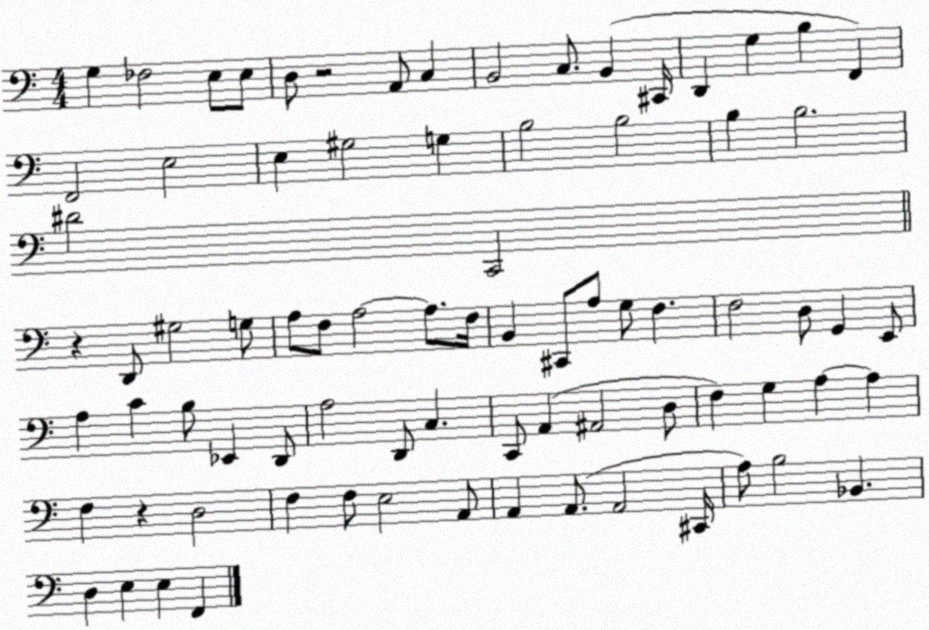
X:1
T:
M:4/4
L:1/8
K:C clef=bass
G,2 _F,4 E, E, | D, z4 A,, C,2 | B,,4 C,3/2 (B,,2 ^C,,/2 | D,,2 G,2 B,2 F,,2) |
F,,4 E,4 | E,2 ^G,4 =G,2 | B,4 B,4 | B,2 B,6 |
^D4 C,,4 ||
K:C clef=bass
z2 D,, ^G,4 =G, | A, F, A,4- A,3/2 F,/2 | B,,2 ^C,, A, G, F,3 | F,4 D, G,,2 E,, |
A,2 C2 B, _E,,2 D,, | A,4 D,, C,3 | C,, (A,,2 ^A,,4 D, | F,2) G,2 A,2- A,2 |
F,2 z2 D,4 | F,2 F, E,4 A,, | A,,2 (A,,3/2 A,,4 ^C,,/2 | A,) B,4 _B,,3 |
D,2 E,2 E,2 F,,2 |]